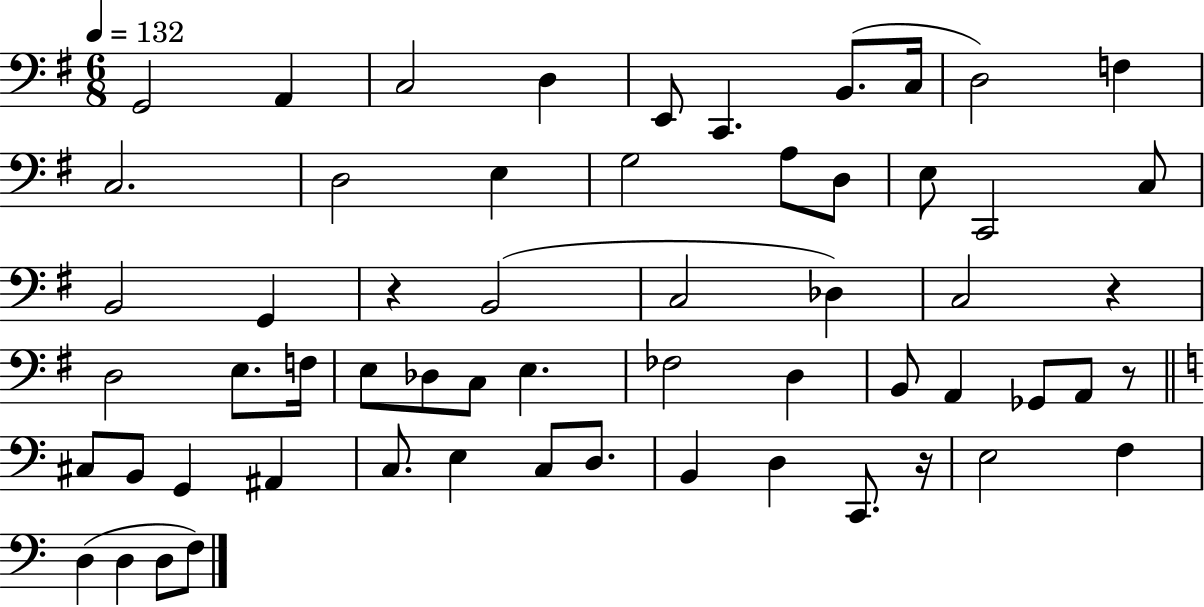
X:1
T:
M:6/8
L:1/8
Q:1/4=132
K:G clef=bass
G,,4 A,,2 | C,4 D,2 | E,, C,,3 (B,,3/2 C,/2 | D,4) =F,2 |
C,6 | D,4 E,2 | G,4 A, D, | E, C,,4 C, |
B,,4 G,,2 | z2 (B,,4 | C,4 _D,2) | C,4 z2 |
D,4 E,3/2 =F,/2 | E, _D, C, E,3 | _F,4 D,2 | B,, A,,2 _G,, A,, z ||
K:Am clef=bass
^C, B,, G,,2 ^A,,2 | C,3/2 E,2 C, D,3/2 | B,,2 D,2 C,,3/2 z/2 | E,4 F,2 |
(D,2 D,2 D, F,) |]